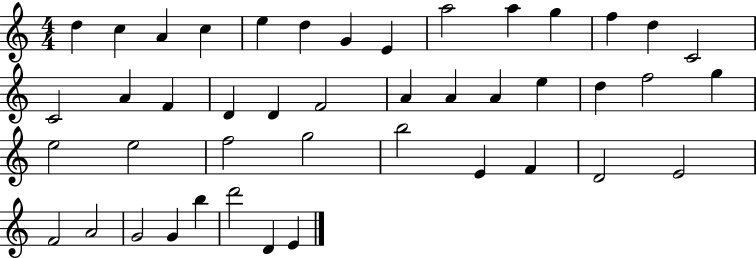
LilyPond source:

{
  \clef treble
  \numericTimeSignature
  \time 4/4
  \key c \major
  d''4 c''4 a'4 c''4 | e''4 d''4 g'4 e'4 | a''2 a''4 g''4 | f''4 d''4 c'2 | \break c'2 a'4 f'4 | d'4 d'4 f'2 | a'4 a'4 a'4 e''4 | d''4 f''2 g''4 | \break e''2 e''2 | f''2 g''2 | b''2 e'4 f'4 | d'2 e'2 | \break f'2 a'2 | g'2 g'4 b''4 | d'''2 d'4 e'4 | \bar "|."
}